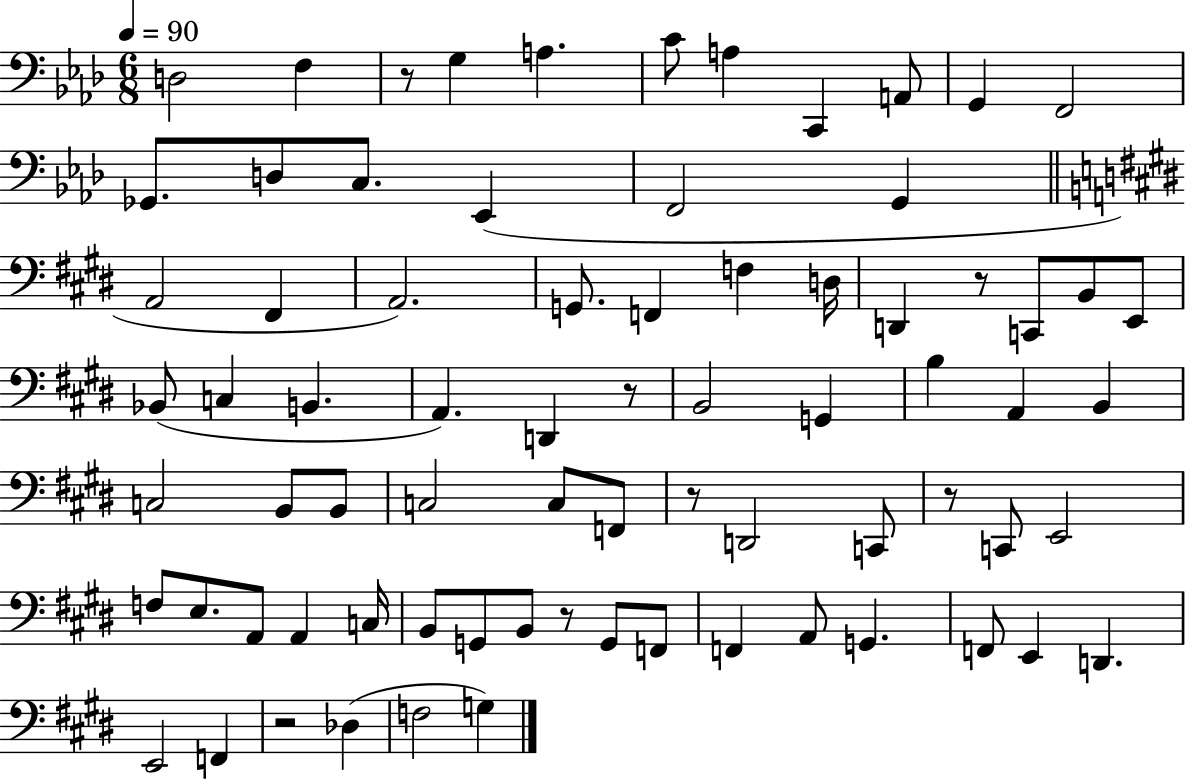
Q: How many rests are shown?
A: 7